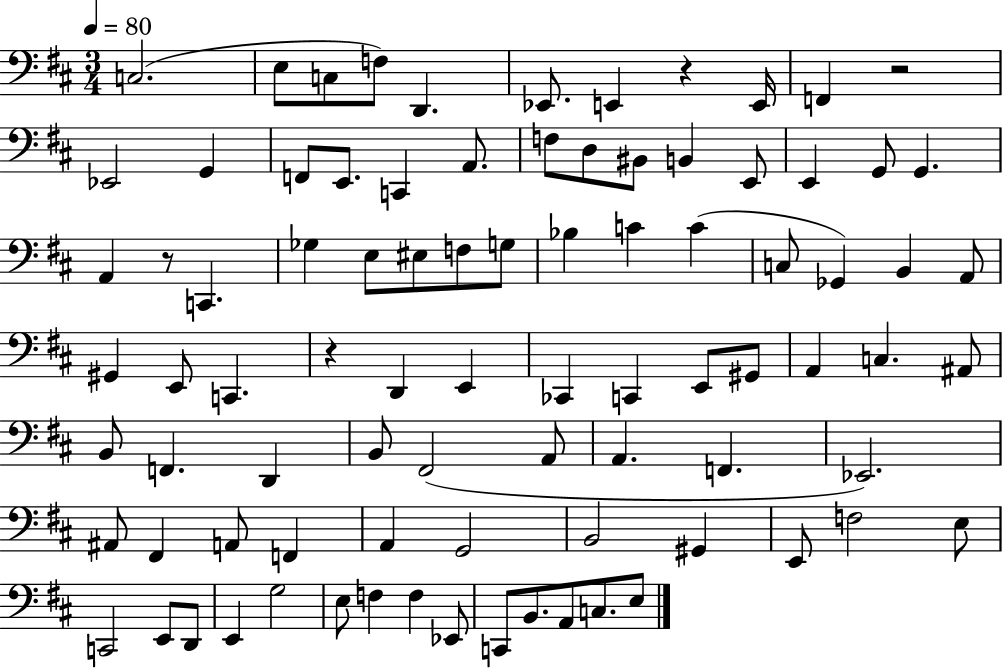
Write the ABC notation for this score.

X:1
T:
M:3/4
L:1/8
Q:1/4=80
K:D clef=bass
(=C,6 | E, =C, =F,) D,,3 | _E,,3/2 =E,,2 z2 =E,,/2 | =F,,2 z4 |
_E,,4 G,,2 | =F,, E,,3/2 =C,,2 A,,3/2 | =F, D, ^B,, =B,,2 E,, | E,,2 G,, G,,3 |
A,,2 z =C,,3 | _G,2 E, ^E, =F, =G, | _B,2 =C2 (=C2 | =C, _G,,2) B,,2 A,, |
^G,,2 E,, =C,,3 | z2 D,,2 E,,2 | _C,,2 =C,,2 E,, ^G,, | A,,2 =C,3 ^A,, |
B,, =F,,3 D,,2 | B,, (F,,4 A,, | A,,3 =F,,3 | _E,,6) |
^A,, F,,2 =A,, =F,,2 | A,,2 G,,4 | B,,4 ^G,,2 | E,, =F,4 E, |
=C,,4 E,, D,, | E,,2 G,4 | E, =F,2 =F,2 _E,, | =C,, B,,3/2 A,, =C,3/2 E, |]